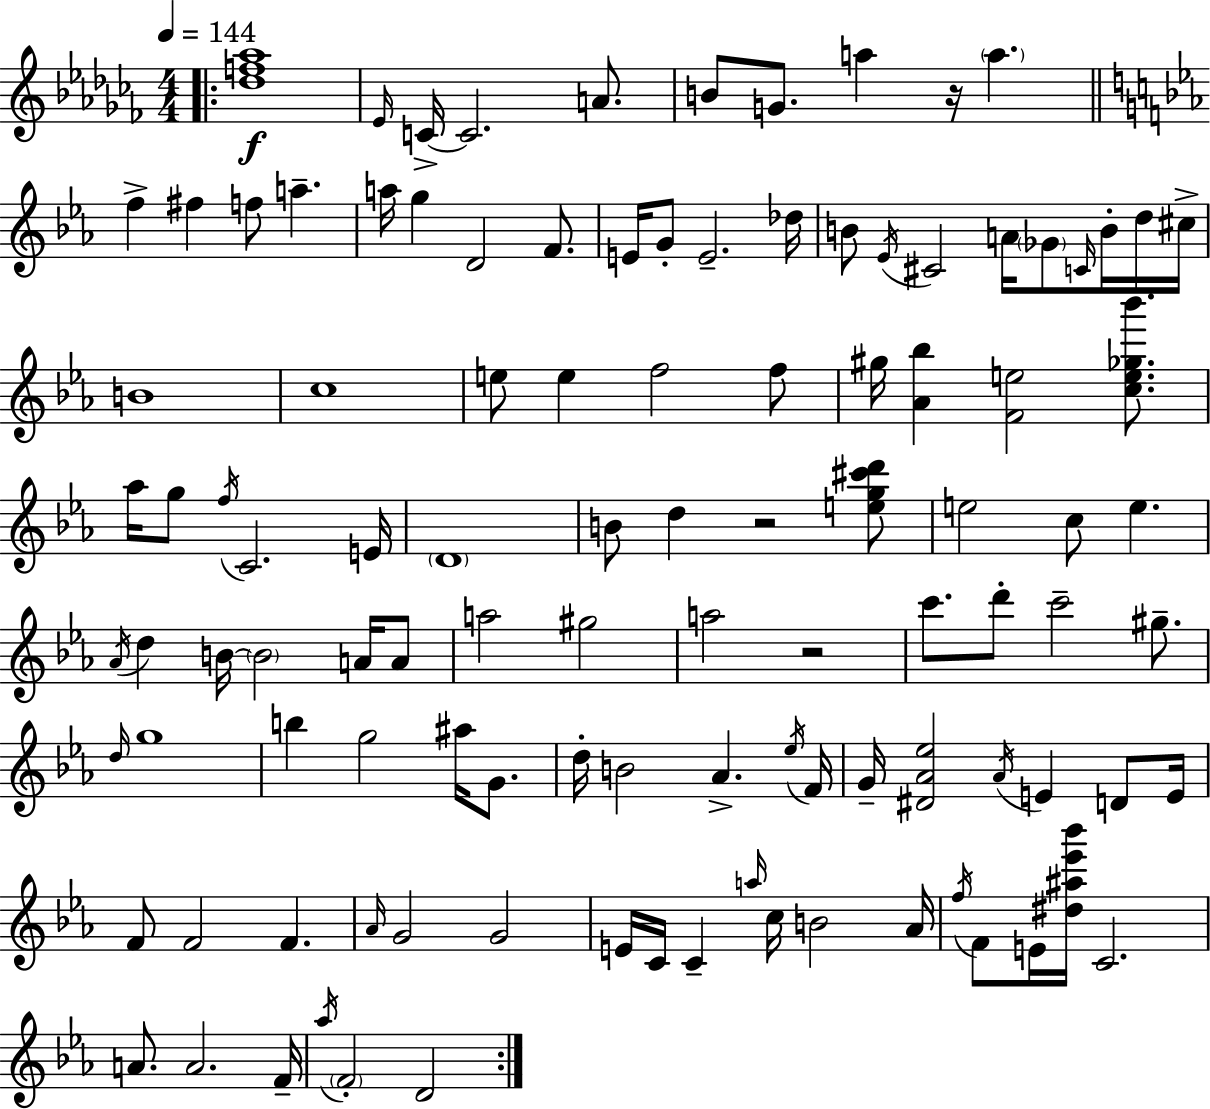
{
  \clef treble
  \numericTimeSignature
  \time 4/4
  \key aes \minor
  \tempo 4 = 144
  \repeat volta 2 { \bar ".|:" <des'' f'' aes''>1\f | \grace { ees'16 } c'16->~ c'2. a'8. | b'8 g'8. a''4 r16 \parenthesize a''4. | \bar "||" \break \key c \minor f''4-> fis''4 f''8 a''4.-- | a''16 g''4 d'2 f'8. | e'16 g'8-. e'2.-- des''16 | b'8 \acciaccatura { ees'16 } cis'2 a'16 \parenthesize ges'8 \grace { c'16 } b'16-. d''16 cis''16-> | \break b'1 | c''1 | e''8 e''4 f''2 f''8 | gis''16 <aes' bes''>4 <f' e''>2 <c'' e'' ges'' bes'''>8. | \break aes''16 g''8 \acciaccatura { f''16 } c'2. e'16 | \parenthesize d'1 | b'8 d''4 r2 <e'' g'' cis''' d'''>8 | e''2 c''8 e''4. | \break \acciaccatura { aes'16 } d''4 b'16~ \parenthesize b'2 a'16 a'8 | a''2 gis''2 | a''2 r2 | c'''8. d'''8-. c'''2-- gis''8.-- | \break \grace { d''16 } g''1 | b''4 g''2 ais''16 g'8. | d''16-. b'2 aes'4.-> \acciaccatura { ees''16 } f'16 | g'16-- <dis' aes' ees''>2 \acciaccatura { aes'16 } e'4 d'8 e'16 | \break f'8 f'2 f'4. | \grace { aes'16 } g'2 g'2 | e'16 c'16 c'4-- \grace { a''16 } c''16 b'2 aes'16 | \acciaccatura { f''16 } f'8 e'16 <dis'' ais'' ees''' bes'''>16 c'2. | \break a'8. a'2. f'16-- | \acciaccatura { aes''16 } \parenthesize f'2-. d'2 | }
}